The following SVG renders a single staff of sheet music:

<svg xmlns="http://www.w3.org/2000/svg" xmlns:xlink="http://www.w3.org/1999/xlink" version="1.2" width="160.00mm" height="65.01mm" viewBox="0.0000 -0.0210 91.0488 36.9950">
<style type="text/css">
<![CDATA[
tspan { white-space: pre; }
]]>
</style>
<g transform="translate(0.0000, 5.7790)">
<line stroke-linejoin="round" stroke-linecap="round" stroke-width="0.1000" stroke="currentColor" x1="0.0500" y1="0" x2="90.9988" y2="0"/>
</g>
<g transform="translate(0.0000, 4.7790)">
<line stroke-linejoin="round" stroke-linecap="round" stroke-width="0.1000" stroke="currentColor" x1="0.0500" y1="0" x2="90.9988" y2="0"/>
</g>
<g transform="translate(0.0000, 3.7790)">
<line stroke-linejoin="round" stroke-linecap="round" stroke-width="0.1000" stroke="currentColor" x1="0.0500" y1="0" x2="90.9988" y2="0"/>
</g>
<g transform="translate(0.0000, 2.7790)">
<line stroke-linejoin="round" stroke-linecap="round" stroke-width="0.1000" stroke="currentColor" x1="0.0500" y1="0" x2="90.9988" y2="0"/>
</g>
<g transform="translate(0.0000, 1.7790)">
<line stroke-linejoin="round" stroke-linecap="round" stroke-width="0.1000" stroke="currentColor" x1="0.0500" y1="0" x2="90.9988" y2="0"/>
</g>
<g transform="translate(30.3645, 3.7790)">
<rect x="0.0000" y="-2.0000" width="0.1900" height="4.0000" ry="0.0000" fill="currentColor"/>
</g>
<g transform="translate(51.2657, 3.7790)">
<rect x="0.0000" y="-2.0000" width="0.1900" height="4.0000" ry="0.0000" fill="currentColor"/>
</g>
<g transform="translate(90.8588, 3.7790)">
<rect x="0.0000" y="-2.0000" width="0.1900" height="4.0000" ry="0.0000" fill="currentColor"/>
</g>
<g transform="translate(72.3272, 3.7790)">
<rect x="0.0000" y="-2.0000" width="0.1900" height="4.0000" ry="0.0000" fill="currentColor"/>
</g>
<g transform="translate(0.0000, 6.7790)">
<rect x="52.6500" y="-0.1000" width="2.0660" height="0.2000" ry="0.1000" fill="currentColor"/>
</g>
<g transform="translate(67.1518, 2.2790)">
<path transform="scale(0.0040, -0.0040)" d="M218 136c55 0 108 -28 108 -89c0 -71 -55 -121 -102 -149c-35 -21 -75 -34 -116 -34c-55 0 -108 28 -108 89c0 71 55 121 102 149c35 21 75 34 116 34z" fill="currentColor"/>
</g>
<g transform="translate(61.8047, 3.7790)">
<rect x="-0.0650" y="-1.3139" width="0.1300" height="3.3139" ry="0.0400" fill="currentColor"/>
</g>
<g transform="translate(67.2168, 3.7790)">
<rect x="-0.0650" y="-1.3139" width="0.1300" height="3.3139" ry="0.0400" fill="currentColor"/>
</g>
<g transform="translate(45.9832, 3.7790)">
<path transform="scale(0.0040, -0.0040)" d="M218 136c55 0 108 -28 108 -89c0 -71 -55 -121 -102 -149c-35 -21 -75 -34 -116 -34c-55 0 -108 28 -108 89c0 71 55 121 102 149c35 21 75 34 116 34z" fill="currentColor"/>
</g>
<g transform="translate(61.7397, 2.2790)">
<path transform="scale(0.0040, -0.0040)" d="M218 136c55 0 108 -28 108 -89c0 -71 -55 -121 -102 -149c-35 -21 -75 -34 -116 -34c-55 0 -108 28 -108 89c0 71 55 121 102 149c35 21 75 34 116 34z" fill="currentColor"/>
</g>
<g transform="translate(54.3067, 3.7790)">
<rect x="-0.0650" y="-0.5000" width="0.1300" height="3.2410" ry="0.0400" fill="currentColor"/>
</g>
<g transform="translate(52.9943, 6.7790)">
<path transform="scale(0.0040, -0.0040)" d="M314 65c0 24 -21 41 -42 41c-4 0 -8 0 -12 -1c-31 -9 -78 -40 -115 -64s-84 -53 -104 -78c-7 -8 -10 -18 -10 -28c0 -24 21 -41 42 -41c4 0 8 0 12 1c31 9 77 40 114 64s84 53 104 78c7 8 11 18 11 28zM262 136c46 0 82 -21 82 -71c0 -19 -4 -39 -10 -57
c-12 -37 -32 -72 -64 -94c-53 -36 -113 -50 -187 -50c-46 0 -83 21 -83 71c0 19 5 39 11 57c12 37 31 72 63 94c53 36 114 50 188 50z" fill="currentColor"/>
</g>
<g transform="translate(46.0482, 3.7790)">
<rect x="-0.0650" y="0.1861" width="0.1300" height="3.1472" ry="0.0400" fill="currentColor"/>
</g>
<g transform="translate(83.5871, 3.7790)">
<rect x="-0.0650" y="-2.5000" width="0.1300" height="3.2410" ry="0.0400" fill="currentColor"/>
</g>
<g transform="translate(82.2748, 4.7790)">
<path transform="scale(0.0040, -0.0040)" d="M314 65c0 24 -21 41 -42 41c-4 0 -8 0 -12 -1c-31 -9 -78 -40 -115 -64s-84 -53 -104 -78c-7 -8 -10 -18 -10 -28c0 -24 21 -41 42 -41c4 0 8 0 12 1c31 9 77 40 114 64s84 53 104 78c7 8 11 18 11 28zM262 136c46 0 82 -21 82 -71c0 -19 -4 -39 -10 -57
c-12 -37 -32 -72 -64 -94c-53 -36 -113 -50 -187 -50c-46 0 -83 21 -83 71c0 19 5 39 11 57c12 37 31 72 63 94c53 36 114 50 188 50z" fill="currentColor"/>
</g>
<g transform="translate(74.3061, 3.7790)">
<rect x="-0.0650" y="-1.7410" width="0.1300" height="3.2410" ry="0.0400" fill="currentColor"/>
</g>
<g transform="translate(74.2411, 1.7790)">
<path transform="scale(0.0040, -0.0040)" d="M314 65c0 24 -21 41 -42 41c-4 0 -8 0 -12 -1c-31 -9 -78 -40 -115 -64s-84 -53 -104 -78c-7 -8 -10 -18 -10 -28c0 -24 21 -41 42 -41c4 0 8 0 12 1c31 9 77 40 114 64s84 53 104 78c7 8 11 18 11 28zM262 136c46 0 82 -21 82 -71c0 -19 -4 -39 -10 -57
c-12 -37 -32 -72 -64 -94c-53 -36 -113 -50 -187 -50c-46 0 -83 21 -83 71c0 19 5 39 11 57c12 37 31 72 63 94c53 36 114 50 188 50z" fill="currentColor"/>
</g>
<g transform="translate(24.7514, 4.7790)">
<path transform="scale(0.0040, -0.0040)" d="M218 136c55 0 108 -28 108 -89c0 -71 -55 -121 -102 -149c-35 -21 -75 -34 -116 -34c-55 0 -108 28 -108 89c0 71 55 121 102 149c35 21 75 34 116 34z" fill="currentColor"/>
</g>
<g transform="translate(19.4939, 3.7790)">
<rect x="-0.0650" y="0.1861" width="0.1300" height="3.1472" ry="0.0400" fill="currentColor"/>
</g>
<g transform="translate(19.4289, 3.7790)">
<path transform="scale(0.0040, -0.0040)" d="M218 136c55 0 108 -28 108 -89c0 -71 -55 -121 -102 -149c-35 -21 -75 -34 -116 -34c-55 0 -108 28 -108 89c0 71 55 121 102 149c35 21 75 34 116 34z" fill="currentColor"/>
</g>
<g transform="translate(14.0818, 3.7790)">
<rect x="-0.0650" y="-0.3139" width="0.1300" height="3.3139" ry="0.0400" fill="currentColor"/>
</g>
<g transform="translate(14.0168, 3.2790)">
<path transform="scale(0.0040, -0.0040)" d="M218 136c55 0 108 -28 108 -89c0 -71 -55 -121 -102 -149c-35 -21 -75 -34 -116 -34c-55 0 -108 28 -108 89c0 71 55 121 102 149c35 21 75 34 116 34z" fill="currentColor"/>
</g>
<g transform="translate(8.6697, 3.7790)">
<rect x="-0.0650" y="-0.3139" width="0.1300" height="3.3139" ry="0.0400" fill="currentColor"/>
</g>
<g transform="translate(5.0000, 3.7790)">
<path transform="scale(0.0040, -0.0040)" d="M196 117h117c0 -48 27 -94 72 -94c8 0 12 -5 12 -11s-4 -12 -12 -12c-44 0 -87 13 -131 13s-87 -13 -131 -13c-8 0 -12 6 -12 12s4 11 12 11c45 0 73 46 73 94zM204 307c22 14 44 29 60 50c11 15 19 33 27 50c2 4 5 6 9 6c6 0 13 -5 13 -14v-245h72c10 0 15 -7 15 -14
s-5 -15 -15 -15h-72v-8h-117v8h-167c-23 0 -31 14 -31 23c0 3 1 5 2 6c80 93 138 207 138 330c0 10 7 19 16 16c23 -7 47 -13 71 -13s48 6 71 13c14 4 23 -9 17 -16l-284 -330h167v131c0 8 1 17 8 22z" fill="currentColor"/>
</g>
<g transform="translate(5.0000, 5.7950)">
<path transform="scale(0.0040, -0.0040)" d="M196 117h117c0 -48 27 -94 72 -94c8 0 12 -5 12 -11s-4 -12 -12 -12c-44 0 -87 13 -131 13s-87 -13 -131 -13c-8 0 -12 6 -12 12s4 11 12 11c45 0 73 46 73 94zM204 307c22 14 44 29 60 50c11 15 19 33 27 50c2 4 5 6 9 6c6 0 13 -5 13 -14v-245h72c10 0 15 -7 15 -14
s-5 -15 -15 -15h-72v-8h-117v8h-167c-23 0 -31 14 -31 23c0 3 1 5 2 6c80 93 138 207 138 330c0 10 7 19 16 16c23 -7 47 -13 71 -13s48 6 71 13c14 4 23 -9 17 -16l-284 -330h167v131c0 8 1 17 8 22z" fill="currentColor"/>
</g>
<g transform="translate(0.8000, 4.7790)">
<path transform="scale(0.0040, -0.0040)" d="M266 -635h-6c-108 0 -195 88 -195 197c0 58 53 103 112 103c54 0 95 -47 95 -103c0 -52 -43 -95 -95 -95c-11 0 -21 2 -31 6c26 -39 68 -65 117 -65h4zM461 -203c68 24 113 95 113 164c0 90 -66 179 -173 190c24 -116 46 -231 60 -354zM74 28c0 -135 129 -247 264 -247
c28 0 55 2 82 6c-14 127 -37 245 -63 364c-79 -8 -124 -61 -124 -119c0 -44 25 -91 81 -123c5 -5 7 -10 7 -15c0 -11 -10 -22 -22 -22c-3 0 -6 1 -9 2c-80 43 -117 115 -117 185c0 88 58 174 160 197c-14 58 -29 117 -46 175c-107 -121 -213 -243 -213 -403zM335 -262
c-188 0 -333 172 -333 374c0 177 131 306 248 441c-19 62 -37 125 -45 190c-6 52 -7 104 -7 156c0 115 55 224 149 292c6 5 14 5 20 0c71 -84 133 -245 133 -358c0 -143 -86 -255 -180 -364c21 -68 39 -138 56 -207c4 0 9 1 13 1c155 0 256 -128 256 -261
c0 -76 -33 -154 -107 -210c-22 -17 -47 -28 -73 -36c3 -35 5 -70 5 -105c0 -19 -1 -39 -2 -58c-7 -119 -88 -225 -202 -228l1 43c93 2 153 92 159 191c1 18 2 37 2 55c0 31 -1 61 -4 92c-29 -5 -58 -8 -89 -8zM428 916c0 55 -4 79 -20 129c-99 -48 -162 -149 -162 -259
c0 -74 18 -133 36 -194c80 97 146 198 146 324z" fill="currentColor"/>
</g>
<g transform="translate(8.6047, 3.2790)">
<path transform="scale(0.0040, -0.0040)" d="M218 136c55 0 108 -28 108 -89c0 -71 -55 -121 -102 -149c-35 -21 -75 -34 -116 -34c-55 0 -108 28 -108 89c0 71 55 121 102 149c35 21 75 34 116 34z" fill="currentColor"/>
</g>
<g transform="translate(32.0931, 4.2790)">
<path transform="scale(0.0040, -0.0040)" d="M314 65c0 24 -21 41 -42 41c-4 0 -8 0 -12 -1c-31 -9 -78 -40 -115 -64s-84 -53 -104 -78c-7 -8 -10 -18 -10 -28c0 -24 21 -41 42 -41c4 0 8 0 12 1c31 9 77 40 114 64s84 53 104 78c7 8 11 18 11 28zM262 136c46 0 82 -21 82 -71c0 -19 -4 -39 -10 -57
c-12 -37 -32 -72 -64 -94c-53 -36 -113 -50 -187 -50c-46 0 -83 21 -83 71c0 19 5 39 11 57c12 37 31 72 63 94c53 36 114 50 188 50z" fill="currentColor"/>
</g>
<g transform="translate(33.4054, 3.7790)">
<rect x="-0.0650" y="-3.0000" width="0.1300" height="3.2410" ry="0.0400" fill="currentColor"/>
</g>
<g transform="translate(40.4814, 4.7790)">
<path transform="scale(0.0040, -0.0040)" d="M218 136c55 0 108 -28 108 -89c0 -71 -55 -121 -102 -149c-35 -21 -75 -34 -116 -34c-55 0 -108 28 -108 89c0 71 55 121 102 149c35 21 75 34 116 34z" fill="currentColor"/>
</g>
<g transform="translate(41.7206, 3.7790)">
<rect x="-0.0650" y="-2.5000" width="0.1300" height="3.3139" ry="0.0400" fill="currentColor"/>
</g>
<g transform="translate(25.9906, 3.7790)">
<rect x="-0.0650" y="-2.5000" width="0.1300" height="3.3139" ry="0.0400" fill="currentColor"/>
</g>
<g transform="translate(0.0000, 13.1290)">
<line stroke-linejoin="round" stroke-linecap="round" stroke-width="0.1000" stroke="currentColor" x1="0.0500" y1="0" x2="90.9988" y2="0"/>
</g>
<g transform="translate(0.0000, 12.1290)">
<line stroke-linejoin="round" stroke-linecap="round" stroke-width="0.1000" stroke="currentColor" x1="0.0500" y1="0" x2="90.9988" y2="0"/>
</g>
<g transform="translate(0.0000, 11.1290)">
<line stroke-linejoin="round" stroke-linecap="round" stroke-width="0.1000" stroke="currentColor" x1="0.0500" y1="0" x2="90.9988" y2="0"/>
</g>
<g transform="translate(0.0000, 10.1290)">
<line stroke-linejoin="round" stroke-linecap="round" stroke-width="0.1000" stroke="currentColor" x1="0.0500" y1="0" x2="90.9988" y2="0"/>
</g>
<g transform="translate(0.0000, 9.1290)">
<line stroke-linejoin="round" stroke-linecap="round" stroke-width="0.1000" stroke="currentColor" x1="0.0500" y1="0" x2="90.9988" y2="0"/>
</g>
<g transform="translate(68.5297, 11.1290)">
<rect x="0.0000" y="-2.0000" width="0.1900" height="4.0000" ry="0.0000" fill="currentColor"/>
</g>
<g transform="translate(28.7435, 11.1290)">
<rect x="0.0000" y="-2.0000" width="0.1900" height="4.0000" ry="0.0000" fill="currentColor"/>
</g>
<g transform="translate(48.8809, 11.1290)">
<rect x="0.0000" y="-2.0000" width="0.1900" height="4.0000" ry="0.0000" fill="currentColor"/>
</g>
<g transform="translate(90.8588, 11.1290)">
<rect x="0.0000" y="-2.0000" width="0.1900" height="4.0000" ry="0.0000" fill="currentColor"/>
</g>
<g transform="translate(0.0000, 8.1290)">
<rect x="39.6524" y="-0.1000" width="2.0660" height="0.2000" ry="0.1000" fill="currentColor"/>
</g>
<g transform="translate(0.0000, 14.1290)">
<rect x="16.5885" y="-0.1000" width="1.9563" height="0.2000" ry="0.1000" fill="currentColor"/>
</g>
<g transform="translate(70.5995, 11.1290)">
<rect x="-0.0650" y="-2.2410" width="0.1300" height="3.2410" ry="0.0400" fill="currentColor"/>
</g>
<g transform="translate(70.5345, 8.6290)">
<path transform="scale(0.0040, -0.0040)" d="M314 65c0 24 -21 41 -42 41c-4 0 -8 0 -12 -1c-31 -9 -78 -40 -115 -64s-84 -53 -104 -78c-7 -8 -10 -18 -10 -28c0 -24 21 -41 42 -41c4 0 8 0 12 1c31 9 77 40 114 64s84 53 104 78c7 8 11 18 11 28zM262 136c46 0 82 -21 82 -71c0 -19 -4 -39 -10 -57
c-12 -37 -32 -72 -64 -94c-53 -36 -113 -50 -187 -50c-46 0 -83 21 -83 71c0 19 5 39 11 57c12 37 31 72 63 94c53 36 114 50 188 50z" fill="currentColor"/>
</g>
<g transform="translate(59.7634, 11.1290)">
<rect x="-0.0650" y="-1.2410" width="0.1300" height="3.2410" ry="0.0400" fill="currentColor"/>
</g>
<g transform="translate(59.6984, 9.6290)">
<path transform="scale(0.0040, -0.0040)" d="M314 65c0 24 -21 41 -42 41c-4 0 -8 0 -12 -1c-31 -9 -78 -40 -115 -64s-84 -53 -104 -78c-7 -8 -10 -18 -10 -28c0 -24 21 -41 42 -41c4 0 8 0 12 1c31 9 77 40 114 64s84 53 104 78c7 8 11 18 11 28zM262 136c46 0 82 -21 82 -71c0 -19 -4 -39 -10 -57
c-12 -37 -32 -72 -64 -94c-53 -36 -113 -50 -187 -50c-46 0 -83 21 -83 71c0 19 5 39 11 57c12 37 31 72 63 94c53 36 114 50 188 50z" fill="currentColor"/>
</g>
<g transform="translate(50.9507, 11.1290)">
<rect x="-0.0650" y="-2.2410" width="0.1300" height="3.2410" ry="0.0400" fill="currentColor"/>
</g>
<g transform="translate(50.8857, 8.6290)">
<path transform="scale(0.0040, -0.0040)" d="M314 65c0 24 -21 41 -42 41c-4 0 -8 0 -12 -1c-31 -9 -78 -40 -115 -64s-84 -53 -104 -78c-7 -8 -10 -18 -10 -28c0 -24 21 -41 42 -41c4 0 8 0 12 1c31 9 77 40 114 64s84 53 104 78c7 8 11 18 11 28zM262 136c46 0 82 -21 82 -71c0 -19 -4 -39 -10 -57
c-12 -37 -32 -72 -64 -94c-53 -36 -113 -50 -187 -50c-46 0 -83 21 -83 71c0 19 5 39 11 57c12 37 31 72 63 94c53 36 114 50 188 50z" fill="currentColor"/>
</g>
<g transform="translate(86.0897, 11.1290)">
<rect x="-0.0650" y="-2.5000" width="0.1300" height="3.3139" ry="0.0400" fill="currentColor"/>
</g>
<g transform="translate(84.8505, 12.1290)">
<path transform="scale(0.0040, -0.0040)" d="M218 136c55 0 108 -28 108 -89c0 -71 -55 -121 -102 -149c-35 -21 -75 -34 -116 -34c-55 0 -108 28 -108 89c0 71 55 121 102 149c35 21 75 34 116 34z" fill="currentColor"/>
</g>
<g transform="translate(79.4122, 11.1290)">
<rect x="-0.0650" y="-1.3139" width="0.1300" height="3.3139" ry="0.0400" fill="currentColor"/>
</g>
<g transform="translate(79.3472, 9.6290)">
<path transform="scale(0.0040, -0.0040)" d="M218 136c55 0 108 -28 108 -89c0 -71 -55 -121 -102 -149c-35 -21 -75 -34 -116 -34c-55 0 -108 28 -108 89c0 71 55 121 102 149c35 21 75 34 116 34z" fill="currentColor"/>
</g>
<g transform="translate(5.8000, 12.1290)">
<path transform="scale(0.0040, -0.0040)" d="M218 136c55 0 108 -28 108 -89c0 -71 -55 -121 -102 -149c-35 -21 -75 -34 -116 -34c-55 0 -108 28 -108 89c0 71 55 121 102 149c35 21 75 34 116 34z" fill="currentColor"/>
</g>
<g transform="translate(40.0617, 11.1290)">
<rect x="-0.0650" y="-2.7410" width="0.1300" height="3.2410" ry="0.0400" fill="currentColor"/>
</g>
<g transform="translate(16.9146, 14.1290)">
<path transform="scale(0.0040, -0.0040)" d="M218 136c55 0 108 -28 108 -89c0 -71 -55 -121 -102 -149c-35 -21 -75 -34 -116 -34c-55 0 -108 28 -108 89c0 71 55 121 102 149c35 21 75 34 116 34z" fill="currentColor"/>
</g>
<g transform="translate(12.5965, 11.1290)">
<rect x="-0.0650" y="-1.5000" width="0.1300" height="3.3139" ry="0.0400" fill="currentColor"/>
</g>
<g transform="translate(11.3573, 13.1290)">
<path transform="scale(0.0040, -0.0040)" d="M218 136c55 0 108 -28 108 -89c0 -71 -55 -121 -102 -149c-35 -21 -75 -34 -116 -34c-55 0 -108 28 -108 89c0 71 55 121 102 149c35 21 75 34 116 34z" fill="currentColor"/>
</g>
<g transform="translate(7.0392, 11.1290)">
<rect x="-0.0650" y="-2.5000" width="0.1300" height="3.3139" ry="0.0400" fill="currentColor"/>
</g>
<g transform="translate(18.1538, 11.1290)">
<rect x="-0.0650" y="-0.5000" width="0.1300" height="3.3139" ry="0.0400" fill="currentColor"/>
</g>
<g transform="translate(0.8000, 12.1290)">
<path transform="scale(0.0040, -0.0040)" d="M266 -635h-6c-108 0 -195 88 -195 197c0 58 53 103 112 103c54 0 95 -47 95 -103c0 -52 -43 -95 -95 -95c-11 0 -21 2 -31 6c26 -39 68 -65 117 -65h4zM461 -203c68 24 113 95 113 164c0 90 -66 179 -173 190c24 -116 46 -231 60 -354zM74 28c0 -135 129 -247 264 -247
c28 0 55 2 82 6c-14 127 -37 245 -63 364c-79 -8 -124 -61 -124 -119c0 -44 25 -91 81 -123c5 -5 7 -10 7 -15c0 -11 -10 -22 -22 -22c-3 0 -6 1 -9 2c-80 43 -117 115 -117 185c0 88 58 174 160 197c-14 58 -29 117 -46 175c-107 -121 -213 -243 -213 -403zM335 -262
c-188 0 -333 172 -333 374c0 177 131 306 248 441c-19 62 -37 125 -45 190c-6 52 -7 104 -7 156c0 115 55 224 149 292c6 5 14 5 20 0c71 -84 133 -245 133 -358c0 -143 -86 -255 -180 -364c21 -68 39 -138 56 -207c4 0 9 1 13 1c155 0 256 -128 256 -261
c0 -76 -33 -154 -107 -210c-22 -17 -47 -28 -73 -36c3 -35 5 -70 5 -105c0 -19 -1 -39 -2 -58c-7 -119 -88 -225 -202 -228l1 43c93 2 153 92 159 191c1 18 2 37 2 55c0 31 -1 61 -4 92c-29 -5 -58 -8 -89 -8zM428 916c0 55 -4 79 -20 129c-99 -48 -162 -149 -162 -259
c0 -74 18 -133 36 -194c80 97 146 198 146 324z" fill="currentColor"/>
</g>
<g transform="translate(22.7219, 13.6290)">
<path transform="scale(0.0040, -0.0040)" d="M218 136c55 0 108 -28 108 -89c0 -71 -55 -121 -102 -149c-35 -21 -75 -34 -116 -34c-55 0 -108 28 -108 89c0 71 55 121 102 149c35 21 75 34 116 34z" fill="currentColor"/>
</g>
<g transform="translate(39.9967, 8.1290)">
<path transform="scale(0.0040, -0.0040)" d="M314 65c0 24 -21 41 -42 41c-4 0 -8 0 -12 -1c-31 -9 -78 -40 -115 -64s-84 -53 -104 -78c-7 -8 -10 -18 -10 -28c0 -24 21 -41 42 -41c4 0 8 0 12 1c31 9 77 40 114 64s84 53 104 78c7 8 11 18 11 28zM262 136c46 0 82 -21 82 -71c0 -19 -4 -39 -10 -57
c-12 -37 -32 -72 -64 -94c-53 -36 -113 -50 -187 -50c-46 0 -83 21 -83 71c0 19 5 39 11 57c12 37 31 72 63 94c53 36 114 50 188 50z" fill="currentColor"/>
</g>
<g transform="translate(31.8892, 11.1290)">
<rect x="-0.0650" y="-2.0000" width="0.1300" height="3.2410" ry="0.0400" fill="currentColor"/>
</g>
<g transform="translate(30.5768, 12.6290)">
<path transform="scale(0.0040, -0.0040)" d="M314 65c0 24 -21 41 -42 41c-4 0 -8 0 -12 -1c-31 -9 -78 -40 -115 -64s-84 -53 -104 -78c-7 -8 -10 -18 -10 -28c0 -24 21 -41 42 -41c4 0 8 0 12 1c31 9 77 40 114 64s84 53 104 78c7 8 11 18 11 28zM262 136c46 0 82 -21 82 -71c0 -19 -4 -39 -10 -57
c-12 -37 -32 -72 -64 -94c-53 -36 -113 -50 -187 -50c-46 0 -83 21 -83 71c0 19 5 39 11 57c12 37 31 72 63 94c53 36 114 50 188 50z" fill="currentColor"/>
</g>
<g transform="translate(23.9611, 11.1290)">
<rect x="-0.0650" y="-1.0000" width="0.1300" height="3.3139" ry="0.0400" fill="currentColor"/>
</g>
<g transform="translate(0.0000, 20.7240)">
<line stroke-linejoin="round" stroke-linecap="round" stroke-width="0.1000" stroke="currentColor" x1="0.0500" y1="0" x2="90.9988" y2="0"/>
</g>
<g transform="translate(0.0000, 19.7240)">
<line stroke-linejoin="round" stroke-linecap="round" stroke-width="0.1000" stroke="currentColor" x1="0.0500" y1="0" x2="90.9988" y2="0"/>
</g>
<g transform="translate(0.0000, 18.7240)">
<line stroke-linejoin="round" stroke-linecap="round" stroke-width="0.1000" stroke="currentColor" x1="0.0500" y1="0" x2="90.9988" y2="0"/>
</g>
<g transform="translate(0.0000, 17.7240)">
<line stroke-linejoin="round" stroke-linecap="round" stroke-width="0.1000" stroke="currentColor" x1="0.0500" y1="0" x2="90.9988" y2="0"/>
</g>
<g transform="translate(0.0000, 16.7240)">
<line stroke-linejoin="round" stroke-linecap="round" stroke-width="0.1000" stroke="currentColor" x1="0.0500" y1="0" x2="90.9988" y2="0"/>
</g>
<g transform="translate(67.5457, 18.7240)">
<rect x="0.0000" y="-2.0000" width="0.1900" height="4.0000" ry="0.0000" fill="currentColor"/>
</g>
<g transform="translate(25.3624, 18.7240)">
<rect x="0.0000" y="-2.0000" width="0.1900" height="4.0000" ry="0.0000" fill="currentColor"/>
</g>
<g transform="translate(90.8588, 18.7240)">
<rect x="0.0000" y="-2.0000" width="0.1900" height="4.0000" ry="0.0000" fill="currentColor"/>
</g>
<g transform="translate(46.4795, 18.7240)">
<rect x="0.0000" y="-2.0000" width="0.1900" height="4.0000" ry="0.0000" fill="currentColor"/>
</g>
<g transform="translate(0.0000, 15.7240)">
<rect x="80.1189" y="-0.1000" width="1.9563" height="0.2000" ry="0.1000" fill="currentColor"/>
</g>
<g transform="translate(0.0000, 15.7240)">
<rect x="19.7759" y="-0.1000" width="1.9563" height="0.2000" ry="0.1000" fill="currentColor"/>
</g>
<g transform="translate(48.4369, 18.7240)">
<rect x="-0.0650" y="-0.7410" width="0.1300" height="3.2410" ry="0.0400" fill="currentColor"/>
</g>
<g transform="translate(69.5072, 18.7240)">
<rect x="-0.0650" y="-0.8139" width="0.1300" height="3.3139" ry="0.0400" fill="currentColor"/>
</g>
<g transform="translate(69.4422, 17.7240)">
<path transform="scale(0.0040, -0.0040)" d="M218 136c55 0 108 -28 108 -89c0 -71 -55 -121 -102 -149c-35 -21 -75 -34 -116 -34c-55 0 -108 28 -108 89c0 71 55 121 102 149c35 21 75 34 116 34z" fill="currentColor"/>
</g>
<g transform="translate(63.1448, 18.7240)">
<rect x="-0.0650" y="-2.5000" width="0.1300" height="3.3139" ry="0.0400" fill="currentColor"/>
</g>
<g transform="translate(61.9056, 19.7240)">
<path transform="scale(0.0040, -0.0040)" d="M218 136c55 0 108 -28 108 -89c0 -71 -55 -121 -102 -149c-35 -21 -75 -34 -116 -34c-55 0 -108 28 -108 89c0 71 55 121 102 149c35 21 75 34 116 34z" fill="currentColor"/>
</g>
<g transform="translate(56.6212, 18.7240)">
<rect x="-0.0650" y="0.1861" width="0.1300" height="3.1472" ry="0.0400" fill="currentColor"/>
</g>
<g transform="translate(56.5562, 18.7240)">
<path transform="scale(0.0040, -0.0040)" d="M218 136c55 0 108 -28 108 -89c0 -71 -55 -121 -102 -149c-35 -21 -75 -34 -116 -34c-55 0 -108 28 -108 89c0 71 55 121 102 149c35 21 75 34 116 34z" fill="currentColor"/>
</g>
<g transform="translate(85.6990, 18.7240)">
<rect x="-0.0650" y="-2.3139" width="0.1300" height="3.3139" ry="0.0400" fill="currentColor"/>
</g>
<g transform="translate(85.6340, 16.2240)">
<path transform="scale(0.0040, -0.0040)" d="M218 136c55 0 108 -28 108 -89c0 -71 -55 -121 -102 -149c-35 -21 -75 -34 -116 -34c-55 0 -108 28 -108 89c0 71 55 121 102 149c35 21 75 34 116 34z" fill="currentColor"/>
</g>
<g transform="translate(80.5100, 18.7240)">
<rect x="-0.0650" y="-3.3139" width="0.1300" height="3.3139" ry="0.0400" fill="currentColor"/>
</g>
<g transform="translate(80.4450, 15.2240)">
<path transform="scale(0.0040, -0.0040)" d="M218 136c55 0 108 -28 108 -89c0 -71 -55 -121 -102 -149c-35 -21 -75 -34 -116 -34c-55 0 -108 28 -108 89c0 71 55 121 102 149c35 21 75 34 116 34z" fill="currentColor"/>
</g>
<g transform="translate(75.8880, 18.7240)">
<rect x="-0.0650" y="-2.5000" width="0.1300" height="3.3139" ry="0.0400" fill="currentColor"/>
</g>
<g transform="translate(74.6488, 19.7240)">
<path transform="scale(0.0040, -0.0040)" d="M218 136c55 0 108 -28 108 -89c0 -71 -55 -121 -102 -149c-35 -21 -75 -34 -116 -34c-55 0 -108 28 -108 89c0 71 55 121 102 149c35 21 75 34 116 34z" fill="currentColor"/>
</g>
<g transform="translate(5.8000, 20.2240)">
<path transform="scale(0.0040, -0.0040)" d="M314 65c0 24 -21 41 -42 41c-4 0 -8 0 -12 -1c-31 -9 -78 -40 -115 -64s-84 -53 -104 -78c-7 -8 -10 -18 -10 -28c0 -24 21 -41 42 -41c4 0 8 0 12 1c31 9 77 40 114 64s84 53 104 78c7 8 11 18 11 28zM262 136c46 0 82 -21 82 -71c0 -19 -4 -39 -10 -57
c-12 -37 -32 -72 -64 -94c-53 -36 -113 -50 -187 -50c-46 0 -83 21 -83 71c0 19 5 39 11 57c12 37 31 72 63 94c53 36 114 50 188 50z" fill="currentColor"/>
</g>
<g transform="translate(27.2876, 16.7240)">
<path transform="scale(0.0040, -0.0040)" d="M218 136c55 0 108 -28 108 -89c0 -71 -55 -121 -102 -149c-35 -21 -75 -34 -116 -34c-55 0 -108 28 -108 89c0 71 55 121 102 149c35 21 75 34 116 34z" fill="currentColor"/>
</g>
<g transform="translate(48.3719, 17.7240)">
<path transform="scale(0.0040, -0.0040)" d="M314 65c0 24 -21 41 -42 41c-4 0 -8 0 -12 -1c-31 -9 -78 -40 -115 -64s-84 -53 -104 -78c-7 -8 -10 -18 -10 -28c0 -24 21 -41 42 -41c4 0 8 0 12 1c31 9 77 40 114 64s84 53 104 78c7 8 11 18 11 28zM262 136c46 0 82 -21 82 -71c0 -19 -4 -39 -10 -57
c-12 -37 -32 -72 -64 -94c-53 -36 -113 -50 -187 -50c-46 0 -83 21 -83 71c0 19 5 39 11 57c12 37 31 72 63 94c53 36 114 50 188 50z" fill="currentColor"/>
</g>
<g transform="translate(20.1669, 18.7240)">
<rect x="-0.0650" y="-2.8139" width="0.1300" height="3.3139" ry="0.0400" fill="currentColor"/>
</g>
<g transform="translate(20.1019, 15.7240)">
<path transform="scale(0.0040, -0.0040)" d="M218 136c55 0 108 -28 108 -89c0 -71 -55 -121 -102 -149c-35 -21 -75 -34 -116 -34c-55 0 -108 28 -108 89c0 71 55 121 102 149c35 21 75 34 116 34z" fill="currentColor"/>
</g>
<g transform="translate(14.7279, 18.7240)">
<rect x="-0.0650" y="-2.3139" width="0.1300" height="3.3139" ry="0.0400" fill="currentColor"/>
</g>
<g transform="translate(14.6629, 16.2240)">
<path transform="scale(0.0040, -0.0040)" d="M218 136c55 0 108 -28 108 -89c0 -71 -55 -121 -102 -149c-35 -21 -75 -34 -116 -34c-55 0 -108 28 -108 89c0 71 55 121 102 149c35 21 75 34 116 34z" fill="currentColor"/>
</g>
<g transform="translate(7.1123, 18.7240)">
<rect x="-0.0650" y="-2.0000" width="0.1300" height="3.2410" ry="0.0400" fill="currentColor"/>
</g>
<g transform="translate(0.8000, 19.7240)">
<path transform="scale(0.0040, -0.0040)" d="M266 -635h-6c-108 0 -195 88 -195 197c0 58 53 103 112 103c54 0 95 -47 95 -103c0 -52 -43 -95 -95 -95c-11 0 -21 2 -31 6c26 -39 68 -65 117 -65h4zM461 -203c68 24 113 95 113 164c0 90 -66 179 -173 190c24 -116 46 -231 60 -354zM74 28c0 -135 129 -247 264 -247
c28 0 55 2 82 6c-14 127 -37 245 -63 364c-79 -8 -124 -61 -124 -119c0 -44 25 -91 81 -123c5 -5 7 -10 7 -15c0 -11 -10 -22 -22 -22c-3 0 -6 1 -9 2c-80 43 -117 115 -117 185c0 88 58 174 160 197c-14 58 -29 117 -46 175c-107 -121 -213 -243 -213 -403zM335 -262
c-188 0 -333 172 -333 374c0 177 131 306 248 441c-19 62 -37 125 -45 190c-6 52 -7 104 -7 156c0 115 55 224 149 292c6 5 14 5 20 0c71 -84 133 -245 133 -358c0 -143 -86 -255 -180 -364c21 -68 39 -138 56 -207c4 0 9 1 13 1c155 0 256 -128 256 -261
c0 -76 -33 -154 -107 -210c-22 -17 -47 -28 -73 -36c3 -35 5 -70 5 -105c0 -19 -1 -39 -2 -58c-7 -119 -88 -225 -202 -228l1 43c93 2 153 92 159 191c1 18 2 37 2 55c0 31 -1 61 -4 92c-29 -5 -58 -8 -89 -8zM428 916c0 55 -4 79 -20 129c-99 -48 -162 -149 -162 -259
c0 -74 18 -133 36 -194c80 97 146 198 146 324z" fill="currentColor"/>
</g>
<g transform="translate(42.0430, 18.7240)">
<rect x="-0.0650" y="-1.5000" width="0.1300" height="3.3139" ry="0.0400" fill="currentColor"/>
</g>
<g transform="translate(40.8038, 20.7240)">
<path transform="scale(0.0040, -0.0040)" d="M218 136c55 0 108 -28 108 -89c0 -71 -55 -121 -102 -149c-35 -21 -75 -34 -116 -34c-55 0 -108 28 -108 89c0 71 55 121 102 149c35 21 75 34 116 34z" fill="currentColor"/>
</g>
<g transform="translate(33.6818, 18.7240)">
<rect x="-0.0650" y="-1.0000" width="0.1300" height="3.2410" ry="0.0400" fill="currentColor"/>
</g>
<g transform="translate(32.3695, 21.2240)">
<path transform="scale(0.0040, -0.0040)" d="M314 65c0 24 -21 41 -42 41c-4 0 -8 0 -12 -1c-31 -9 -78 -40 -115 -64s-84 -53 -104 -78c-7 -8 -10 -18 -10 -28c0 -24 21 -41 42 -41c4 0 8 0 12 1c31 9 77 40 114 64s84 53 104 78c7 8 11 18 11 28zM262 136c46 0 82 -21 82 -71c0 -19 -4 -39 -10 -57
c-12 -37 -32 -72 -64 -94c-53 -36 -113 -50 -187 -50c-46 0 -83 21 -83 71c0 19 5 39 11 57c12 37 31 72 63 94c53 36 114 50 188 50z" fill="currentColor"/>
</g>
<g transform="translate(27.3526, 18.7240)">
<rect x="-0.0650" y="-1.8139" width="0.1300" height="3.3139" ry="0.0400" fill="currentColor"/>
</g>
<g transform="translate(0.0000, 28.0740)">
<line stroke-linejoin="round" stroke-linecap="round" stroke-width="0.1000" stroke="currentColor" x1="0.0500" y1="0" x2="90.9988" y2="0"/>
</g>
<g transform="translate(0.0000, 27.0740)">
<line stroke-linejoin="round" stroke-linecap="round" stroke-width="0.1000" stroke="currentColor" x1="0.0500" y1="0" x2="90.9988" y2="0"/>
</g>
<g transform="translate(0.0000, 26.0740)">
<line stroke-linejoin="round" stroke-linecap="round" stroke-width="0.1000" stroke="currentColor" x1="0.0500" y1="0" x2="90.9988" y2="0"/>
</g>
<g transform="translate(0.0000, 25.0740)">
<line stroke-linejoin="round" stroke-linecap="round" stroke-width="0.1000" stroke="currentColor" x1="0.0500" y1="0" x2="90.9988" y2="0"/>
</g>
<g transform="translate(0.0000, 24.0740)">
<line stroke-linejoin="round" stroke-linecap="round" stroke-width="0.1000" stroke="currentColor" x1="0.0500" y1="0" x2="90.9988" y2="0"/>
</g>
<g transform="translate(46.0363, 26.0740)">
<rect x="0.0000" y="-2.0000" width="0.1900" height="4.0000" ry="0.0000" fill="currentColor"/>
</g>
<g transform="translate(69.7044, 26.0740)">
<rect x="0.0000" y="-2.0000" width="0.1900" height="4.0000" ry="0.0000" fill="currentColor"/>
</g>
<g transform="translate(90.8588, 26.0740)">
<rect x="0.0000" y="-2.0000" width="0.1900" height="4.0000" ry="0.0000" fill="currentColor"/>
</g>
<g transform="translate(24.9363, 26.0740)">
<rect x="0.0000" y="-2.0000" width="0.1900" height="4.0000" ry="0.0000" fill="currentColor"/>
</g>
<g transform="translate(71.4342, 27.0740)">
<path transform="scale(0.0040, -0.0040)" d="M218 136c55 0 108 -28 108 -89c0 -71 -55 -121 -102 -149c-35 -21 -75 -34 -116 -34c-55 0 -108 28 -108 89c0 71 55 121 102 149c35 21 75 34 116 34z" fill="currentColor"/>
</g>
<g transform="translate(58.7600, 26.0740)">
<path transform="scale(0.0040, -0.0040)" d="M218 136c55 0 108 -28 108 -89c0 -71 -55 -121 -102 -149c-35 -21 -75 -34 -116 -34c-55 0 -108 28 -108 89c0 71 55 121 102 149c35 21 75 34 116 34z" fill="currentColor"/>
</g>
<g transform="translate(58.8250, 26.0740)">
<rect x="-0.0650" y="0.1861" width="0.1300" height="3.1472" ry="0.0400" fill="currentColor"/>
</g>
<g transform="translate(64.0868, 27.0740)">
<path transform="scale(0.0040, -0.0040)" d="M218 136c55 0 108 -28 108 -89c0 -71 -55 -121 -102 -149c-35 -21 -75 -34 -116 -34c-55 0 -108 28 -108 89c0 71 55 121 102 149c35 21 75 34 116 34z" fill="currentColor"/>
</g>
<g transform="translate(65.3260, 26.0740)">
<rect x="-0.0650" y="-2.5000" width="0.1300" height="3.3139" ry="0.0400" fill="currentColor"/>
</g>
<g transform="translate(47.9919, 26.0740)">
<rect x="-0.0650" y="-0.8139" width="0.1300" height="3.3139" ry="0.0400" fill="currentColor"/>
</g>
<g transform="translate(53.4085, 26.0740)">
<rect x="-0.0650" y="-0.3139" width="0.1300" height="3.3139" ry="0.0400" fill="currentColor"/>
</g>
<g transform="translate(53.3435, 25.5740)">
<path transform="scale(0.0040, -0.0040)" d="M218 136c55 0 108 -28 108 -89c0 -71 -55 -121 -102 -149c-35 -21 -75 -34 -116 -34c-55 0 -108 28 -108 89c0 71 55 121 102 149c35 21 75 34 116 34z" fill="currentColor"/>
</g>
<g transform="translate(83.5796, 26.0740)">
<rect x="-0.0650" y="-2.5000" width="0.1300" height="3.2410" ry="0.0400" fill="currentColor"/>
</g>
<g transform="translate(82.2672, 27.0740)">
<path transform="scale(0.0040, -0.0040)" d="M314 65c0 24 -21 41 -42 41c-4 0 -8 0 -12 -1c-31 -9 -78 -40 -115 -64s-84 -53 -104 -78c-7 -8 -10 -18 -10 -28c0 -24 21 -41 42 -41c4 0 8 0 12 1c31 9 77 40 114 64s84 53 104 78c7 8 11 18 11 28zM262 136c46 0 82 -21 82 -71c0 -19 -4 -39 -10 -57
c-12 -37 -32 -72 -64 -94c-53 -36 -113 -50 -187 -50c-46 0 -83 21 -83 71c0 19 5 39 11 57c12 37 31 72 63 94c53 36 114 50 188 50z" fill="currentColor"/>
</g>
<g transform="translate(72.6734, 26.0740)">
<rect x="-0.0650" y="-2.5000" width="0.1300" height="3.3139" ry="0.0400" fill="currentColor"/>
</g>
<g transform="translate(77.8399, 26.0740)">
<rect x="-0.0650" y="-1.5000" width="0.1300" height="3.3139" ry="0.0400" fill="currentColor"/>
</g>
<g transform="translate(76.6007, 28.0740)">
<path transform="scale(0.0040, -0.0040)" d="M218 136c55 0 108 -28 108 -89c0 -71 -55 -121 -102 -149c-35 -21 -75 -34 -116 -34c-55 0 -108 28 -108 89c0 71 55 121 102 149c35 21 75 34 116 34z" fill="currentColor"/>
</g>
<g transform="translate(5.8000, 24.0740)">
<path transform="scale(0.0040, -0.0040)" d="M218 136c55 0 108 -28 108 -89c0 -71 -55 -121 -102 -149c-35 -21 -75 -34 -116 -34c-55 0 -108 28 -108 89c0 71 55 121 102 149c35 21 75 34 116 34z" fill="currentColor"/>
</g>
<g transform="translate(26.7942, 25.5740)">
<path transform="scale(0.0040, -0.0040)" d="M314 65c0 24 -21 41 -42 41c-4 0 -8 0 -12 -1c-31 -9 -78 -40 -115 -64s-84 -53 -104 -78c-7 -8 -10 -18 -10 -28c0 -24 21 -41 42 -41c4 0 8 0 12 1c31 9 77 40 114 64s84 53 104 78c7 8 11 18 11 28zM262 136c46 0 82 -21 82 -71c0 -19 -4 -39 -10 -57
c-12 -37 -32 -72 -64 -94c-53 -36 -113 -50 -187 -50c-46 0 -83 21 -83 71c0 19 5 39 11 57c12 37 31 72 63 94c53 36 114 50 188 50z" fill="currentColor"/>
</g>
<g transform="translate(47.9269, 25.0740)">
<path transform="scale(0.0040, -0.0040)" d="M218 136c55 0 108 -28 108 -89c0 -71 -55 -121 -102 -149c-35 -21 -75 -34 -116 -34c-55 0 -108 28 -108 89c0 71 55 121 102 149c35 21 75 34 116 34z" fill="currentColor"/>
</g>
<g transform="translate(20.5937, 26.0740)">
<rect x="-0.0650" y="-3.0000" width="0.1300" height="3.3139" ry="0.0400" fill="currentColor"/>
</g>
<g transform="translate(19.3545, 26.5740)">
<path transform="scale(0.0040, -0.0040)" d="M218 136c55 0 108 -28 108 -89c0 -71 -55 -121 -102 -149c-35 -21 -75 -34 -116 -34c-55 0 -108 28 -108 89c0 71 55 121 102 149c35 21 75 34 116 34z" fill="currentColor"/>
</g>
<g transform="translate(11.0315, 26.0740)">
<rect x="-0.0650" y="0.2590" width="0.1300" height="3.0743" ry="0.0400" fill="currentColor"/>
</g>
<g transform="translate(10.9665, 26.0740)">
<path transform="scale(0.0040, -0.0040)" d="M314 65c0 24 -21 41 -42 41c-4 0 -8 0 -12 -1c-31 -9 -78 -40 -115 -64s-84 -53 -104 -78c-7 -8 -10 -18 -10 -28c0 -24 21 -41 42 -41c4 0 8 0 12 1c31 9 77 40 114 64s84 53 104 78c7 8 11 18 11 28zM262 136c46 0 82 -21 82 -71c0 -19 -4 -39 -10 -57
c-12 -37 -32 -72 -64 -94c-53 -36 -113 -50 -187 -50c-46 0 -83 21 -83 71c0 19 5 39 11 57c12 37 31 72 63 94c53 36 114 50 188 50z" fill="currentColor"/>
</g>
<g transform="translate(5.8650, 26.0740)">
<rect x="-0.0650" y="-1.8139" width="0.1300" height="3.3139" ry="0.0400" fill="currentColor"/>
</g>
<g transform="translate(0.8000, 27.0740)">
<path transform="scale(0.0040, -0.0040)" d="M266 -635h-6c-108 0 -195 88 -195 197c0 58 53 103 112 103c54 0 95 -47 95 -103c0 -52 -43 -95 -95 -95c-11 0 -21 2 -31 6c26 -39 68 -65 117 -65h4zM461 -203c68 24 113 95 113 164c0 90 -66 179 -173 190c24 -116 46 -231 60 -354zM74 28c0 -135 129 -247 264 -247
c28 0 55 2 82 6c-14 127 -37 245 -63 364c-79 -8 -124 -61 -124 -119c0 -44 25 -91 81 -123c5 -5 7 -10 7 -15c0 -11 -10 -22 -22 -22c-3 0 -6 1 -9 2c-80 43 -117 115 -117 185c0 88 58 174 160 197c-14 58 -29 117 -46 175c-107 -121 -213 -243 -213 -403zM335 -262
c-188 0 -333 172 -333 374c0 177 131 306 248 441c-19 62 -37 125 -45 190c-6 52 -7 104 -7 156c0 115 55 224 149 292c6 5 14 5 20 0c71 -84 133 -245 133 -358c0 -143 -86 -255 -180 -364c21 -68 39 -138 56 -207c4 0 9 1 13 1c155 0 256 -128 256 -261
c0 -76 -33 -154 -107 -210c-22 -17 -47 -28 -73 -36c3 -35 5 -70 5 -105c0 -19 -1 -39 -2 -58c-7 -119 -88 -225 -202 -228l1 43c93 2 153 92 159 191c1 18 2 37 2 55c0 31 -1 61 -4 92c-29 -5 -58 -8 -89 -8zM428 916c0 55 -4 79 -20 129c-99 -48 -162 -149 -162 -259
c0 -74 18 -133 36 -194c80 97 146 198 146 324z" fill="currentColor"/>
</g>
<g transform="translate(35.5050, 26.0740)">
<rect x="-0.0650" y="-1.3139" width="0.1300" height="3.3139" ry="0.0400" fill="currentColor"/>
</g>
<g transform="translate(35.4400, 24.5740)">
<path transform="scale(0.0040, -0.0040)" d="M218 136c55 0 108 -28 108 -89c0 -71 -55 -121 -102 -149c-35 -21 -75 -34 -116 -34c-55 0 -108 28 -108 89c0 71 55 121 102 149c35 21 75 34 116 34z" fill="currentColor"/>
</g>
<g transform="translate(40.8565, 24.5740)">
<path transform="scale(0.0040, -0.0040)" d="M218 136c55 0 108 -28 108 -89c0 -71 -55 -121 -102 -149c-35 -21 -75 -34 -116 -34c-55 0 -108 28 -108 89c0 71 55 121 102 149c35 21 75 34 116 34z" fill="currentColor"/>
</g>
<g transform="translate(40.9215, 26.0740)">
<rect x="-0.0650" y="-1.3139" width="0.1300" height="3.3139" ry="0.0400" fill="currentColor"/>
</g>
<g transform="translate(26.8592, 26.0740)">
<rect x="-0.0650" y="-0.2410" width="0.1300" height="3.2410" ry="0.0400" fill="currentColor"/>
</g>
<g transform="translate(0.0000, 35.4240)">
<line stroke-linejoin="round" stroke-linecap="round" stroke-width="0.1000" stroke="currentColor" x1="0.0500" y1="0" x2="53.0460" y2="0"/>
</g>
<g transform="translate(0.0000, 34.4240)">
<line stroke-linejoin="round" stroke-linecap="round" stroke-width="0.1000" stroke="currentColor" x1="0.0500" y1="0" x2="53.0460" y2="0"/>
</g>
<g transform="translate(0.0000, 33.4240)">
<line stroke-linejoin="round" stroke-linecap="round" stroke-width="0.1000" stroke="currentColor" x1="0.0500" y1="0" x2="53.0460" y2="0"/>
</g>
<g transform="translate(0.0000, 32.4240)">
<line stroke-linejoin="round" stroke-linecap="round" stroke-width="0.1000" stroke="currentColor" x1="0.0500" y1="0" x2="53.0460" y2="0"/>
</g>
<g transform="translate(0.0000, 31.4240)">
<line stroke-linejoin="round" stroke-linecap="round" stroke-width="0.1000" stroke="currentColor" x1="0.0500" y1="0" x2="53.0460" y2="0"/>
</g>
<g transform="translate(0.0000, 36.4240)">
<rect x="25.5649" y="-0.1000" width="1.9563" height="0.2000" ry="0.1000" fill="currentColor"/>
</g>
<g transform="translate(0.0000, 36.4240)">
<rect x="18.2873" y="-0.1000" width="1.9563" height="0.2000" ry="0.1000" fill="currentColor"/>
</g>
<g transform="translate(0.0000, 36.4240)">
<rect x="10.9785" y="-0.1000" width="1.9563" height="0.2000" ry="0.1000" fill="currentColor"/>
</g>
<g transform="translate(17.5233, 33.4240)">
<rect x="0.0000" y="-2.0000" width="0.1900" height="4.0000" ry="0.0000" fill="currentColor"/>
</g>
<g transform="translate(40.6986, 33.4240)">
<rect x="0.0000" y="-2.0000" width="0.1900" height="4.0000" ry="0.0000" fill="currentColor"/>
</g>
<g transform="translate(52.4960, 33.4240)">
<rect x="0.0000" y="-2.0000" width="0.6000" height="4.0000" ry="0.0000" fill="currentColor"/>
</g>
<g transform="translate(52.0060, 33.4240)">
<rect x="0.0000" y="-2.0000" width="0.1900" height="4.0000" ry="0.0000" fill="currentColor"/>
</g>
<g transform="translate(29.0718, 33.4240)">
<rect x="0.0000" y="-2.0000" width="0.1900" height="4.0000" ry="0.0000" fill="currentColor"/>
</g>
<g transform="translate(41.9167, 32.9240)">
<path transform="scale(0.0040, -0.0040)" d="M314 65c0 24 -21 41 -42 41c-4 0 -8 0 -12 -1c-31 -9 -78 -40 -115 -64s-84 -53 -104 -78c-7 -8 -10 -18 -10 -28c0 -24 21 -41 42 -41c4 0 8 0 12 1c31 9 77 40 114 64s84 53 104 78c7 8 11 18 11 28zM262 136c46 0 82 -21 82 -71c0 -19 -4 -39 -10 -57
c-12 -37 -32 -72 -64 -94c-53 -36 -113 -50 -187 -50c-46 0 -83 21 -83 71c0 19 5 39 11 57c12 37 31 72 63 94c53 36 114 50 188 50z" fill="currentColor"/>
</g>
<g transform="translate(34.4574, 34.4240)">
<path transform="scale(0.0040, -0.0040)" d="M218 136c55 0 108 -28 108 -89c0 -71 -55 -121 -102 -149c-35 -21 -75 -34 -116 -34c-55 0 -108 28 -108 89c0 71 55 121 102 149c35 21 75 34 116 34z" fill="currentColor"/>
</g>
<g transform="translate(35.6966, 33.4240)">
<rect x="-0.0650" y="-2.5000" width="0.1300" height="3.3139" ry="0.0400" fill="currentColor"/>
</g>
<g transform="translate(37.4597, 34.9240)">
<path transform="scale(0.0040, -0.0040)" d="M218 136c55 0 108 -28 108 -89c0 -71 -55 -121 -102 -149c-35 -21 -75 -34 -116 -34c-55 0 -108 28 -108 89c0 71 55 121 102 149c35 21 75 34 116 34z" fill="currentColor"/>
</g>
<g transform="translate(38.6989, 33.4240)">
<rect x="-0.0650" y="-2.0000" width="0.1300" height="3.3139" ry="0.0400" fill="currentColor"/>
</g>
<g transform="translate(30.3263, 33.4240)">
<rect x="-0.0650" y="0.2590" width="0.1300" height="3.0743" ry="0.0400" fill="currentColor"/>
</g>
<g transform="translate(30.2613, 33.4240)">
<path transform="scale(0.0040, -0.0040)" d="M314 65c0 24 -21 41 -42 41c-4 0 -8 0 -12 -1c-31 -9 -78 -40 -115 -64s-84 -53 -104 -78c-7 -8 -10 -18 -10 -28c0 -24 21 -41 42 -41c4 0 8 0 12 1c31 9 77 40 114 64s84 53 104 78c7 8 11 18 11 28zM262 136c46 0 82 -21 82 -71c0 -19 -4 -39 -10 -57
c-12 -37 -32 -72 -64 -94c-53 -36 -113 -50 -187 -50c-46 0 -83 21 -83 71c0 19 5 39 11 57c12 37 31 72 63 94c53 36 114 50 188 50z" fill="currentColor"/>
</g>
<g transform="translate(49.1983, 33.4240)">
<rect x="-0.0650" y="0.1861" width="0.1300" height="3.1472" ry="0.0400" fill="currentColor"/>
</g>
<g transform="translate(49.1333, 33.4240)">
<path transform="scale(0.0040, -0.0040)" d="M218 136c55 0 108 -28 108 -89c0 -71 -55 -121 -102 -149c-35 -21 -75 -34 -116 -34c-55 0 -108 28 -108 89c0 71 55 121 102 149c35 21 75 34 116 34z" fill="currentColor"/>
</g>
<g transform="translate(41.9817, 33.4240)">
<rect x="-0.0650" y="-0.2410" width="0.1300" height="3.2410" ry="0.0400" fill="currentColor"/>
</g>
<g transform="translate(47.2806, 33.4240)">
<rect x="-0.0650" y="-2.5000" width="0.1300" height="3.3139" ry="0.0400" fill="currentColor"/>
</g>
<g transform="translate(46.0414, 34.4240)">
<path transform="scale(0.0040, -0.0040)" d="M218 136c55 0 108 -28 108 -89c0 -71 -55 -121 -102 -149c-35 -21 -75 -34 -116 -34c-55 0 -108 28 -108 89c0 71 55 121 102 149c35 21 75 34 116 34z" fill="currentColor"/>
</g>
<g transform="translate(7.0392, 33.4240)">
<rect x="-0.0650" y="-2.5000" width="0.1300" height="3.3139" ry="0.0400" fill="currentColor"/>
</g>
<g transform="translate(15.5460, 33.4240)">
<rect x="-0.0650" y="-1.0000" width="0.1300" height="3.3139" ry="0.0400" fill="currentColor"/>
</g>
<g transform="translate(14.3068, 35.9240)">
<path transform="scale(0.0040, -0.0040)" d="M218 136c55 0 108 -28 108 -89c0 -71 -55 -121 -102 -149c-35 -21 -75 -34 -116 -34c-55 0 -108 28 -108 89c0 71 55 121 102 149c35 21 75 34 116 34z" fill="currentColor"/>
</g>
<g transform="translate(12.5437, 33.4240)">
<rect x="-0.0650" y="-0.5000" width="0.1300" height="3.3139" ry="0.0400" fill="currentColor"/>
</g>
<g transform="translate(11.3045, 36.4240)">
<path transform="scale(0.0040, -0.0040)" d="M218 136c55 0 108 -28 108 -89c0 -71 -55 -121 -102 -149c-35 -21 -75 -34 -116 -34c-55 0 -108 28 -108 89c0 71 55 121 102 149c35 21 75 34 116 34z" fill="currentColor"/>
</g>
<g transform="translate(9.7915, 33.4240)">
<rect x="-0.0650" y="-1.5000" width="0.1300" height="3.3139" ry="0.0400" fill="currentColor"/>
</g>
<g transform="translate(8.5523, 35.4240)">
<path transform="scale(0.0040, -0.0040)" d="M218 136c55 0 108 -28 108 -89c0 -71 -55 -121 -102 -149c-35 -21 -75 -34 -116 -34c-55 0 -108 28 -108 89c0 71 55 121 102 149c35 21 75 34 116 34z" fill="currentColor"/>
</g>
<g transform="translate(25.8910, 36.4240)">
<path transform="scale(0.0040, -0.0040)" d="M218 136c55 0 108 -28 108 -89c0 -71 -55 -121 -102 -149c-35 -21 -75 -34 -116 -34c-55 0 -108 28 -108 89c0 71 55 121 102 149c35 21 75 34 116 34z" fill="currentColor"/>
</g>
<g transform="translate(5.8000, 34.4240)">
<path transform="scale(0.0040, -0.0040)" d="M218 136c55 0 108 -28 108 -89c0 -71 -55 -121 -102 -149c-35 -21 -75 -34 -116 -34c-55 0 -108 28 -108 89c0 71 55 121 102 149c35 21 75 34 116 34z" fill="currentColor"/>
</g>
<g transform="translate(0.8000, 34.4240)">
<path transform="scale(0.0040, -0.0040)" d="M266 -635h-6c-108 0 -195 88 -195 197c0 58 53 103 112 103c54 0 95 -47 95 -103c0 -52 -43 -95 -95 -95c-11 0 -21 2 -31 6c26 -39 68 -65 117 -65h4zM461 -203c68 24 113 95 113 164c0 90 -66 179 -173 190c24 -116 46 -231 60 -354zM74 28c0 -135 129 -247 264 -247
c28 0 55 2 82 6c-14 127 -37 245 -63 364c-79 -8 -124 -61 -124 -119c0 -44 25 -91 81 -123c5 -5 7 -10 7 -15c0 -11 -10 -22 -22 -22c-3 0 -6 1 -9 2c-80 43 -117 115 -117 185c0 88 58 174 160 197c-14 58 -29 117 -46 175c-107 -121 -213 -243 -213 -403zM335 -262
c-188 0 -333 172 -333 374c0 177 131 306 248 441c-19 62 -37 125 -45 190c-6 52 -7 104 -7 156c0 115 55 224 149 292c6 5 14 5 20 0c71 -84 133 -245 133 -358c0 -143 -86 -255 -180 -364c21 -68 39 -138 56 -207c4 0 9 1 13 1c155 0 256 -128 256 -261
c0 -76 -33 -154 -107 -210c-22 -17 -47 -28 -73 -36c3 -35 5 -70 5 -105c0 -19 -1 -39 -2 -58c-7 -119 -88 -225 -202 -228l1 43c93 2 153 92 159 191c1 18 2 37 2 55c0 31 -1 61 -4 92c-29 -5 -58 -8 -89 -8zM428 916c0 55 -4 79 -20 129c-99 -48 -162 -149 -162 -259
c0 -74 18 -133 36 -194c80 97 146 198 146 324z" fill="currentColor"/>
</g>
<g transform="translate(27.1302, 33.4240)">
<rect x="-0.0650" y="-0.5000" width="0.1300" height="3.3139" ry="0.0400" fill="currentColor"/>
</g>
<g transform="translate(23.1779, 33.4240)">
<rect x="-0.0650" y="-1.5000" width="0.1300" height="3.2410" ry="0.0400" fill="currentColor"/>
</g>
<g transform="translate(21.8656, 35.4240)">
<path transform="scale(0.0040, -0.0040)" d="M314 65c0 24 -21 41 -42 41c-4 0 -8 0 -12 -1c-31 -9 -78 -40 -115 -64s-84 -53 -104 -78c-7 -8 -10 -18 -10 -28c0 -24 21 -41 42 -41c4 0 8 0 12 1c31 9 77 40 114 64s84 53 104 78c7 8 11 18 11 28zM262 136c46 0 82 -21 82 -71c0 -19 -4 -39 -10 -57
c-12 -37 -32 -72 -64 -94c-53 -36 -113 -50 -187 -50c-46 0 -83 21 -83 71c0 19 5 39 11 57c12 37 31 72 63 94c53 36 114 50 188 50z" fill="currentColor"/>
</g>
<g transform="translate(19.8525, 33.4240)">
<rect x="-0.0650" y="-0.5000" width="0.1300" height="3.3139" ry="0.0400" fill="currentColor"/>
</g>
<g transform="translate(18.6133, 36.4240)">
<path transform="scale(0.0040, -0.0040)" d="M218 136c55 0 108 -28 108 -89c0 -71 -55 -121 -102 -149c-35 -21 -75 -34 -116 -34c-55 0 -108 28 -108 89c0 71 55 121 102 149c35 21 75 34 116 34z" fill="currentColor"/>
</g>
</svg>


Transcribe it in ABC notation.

X:1
T:
M:4/4
L:1/8
K:C
c2 c2 B2 G2 | A4 G2 B2 | C4 e2 e2 | f4 G4 |
G2 E2 C2 D2 | F4 a4 | g4 e4 | g4 e2 G2 |
F4 g2 a2 | f2 D4 E2 | d4 B2 G2 | d2 G2 b2 g2 |
f2 B4 A2 | c4 e2 e2 | d2 c2 B2 G2 | G2 E2 G4 |
G2 E2 C2 D2 | C2 E4 C2 | B4 G2 F2 | c4 G2 B2 |]